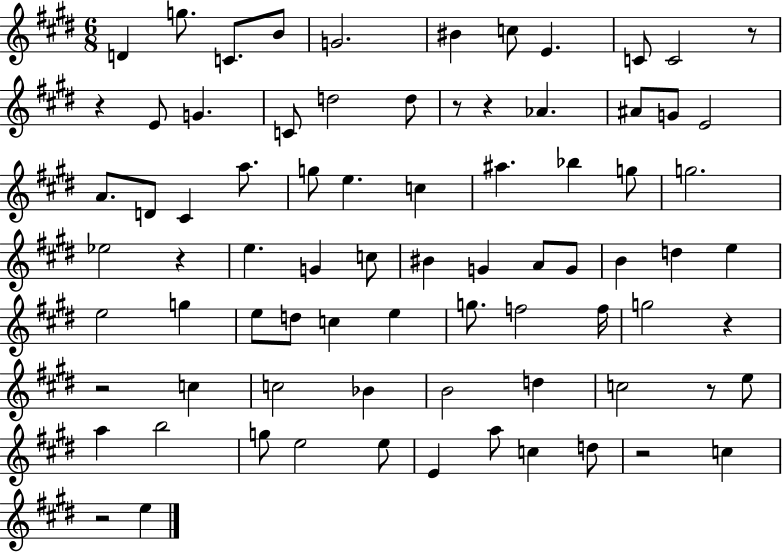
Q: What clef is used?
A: treble